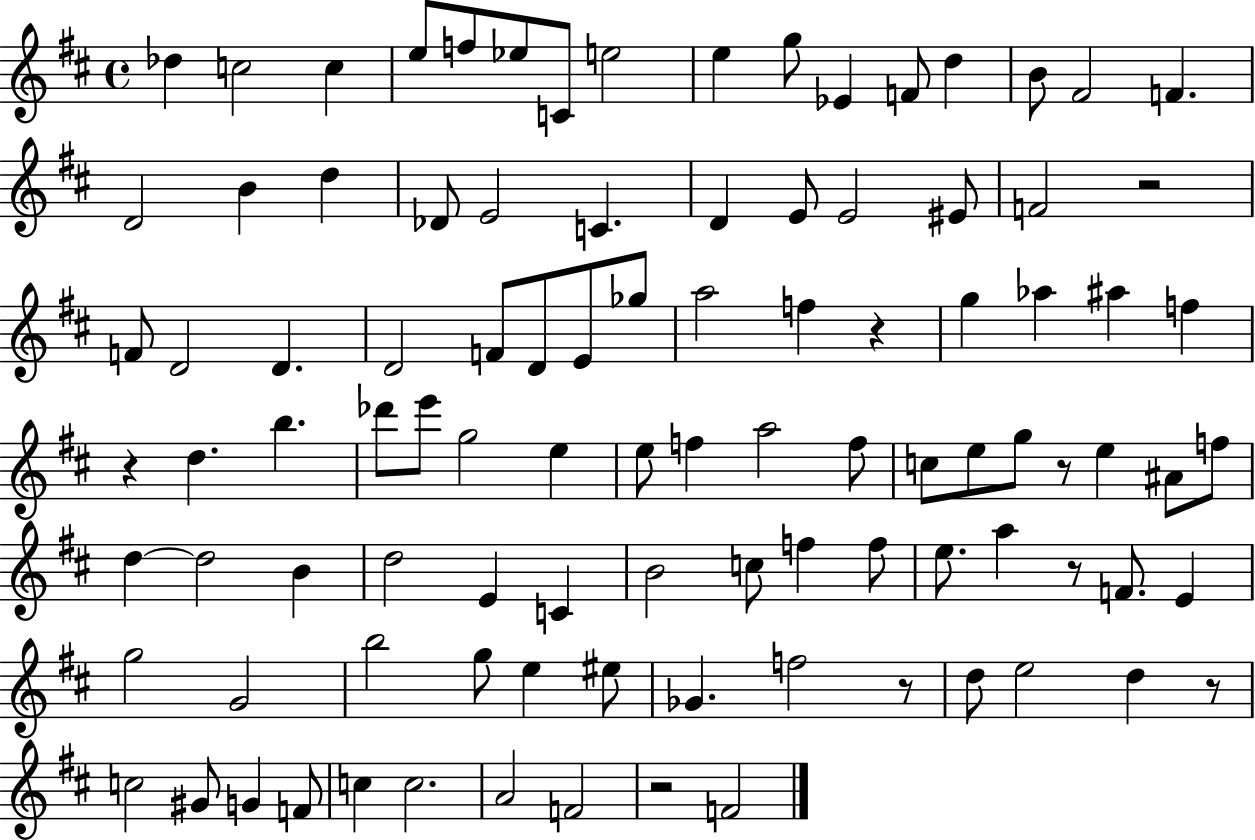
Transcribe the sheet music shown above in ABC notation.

X:1
T:
M:C
L:1/8
K:D
_d2 =c4 =c2 | e =f _e =C =e4 | e2 g _E2 =F d2 | B F4 =F3 |
D4 B2 d2 | _D E4 =C3 | D2 E E4 ^E | =F4 z4 |
=F D4 D3 | D4 =F D E _g | a4 =f2 z2 | g2 _a2 ^a2 =f2 |
z2 d3 b3 | _d' e' g4 e2 | e =f2 a4 =f | =c e g z e2 ^A =f |
d2- d4 B2 | d4 E2 =C2 | B4 =c =f2 =f | e3/2 a2 z =F3/2 E2 |
g4 G4 | b4 g e2 ^e | _G3 =f4 z | d e4 d2 z |
=c4 ^G =G2 =F | =c2 =c6 | A4 =F4 | z4 =F4 |]